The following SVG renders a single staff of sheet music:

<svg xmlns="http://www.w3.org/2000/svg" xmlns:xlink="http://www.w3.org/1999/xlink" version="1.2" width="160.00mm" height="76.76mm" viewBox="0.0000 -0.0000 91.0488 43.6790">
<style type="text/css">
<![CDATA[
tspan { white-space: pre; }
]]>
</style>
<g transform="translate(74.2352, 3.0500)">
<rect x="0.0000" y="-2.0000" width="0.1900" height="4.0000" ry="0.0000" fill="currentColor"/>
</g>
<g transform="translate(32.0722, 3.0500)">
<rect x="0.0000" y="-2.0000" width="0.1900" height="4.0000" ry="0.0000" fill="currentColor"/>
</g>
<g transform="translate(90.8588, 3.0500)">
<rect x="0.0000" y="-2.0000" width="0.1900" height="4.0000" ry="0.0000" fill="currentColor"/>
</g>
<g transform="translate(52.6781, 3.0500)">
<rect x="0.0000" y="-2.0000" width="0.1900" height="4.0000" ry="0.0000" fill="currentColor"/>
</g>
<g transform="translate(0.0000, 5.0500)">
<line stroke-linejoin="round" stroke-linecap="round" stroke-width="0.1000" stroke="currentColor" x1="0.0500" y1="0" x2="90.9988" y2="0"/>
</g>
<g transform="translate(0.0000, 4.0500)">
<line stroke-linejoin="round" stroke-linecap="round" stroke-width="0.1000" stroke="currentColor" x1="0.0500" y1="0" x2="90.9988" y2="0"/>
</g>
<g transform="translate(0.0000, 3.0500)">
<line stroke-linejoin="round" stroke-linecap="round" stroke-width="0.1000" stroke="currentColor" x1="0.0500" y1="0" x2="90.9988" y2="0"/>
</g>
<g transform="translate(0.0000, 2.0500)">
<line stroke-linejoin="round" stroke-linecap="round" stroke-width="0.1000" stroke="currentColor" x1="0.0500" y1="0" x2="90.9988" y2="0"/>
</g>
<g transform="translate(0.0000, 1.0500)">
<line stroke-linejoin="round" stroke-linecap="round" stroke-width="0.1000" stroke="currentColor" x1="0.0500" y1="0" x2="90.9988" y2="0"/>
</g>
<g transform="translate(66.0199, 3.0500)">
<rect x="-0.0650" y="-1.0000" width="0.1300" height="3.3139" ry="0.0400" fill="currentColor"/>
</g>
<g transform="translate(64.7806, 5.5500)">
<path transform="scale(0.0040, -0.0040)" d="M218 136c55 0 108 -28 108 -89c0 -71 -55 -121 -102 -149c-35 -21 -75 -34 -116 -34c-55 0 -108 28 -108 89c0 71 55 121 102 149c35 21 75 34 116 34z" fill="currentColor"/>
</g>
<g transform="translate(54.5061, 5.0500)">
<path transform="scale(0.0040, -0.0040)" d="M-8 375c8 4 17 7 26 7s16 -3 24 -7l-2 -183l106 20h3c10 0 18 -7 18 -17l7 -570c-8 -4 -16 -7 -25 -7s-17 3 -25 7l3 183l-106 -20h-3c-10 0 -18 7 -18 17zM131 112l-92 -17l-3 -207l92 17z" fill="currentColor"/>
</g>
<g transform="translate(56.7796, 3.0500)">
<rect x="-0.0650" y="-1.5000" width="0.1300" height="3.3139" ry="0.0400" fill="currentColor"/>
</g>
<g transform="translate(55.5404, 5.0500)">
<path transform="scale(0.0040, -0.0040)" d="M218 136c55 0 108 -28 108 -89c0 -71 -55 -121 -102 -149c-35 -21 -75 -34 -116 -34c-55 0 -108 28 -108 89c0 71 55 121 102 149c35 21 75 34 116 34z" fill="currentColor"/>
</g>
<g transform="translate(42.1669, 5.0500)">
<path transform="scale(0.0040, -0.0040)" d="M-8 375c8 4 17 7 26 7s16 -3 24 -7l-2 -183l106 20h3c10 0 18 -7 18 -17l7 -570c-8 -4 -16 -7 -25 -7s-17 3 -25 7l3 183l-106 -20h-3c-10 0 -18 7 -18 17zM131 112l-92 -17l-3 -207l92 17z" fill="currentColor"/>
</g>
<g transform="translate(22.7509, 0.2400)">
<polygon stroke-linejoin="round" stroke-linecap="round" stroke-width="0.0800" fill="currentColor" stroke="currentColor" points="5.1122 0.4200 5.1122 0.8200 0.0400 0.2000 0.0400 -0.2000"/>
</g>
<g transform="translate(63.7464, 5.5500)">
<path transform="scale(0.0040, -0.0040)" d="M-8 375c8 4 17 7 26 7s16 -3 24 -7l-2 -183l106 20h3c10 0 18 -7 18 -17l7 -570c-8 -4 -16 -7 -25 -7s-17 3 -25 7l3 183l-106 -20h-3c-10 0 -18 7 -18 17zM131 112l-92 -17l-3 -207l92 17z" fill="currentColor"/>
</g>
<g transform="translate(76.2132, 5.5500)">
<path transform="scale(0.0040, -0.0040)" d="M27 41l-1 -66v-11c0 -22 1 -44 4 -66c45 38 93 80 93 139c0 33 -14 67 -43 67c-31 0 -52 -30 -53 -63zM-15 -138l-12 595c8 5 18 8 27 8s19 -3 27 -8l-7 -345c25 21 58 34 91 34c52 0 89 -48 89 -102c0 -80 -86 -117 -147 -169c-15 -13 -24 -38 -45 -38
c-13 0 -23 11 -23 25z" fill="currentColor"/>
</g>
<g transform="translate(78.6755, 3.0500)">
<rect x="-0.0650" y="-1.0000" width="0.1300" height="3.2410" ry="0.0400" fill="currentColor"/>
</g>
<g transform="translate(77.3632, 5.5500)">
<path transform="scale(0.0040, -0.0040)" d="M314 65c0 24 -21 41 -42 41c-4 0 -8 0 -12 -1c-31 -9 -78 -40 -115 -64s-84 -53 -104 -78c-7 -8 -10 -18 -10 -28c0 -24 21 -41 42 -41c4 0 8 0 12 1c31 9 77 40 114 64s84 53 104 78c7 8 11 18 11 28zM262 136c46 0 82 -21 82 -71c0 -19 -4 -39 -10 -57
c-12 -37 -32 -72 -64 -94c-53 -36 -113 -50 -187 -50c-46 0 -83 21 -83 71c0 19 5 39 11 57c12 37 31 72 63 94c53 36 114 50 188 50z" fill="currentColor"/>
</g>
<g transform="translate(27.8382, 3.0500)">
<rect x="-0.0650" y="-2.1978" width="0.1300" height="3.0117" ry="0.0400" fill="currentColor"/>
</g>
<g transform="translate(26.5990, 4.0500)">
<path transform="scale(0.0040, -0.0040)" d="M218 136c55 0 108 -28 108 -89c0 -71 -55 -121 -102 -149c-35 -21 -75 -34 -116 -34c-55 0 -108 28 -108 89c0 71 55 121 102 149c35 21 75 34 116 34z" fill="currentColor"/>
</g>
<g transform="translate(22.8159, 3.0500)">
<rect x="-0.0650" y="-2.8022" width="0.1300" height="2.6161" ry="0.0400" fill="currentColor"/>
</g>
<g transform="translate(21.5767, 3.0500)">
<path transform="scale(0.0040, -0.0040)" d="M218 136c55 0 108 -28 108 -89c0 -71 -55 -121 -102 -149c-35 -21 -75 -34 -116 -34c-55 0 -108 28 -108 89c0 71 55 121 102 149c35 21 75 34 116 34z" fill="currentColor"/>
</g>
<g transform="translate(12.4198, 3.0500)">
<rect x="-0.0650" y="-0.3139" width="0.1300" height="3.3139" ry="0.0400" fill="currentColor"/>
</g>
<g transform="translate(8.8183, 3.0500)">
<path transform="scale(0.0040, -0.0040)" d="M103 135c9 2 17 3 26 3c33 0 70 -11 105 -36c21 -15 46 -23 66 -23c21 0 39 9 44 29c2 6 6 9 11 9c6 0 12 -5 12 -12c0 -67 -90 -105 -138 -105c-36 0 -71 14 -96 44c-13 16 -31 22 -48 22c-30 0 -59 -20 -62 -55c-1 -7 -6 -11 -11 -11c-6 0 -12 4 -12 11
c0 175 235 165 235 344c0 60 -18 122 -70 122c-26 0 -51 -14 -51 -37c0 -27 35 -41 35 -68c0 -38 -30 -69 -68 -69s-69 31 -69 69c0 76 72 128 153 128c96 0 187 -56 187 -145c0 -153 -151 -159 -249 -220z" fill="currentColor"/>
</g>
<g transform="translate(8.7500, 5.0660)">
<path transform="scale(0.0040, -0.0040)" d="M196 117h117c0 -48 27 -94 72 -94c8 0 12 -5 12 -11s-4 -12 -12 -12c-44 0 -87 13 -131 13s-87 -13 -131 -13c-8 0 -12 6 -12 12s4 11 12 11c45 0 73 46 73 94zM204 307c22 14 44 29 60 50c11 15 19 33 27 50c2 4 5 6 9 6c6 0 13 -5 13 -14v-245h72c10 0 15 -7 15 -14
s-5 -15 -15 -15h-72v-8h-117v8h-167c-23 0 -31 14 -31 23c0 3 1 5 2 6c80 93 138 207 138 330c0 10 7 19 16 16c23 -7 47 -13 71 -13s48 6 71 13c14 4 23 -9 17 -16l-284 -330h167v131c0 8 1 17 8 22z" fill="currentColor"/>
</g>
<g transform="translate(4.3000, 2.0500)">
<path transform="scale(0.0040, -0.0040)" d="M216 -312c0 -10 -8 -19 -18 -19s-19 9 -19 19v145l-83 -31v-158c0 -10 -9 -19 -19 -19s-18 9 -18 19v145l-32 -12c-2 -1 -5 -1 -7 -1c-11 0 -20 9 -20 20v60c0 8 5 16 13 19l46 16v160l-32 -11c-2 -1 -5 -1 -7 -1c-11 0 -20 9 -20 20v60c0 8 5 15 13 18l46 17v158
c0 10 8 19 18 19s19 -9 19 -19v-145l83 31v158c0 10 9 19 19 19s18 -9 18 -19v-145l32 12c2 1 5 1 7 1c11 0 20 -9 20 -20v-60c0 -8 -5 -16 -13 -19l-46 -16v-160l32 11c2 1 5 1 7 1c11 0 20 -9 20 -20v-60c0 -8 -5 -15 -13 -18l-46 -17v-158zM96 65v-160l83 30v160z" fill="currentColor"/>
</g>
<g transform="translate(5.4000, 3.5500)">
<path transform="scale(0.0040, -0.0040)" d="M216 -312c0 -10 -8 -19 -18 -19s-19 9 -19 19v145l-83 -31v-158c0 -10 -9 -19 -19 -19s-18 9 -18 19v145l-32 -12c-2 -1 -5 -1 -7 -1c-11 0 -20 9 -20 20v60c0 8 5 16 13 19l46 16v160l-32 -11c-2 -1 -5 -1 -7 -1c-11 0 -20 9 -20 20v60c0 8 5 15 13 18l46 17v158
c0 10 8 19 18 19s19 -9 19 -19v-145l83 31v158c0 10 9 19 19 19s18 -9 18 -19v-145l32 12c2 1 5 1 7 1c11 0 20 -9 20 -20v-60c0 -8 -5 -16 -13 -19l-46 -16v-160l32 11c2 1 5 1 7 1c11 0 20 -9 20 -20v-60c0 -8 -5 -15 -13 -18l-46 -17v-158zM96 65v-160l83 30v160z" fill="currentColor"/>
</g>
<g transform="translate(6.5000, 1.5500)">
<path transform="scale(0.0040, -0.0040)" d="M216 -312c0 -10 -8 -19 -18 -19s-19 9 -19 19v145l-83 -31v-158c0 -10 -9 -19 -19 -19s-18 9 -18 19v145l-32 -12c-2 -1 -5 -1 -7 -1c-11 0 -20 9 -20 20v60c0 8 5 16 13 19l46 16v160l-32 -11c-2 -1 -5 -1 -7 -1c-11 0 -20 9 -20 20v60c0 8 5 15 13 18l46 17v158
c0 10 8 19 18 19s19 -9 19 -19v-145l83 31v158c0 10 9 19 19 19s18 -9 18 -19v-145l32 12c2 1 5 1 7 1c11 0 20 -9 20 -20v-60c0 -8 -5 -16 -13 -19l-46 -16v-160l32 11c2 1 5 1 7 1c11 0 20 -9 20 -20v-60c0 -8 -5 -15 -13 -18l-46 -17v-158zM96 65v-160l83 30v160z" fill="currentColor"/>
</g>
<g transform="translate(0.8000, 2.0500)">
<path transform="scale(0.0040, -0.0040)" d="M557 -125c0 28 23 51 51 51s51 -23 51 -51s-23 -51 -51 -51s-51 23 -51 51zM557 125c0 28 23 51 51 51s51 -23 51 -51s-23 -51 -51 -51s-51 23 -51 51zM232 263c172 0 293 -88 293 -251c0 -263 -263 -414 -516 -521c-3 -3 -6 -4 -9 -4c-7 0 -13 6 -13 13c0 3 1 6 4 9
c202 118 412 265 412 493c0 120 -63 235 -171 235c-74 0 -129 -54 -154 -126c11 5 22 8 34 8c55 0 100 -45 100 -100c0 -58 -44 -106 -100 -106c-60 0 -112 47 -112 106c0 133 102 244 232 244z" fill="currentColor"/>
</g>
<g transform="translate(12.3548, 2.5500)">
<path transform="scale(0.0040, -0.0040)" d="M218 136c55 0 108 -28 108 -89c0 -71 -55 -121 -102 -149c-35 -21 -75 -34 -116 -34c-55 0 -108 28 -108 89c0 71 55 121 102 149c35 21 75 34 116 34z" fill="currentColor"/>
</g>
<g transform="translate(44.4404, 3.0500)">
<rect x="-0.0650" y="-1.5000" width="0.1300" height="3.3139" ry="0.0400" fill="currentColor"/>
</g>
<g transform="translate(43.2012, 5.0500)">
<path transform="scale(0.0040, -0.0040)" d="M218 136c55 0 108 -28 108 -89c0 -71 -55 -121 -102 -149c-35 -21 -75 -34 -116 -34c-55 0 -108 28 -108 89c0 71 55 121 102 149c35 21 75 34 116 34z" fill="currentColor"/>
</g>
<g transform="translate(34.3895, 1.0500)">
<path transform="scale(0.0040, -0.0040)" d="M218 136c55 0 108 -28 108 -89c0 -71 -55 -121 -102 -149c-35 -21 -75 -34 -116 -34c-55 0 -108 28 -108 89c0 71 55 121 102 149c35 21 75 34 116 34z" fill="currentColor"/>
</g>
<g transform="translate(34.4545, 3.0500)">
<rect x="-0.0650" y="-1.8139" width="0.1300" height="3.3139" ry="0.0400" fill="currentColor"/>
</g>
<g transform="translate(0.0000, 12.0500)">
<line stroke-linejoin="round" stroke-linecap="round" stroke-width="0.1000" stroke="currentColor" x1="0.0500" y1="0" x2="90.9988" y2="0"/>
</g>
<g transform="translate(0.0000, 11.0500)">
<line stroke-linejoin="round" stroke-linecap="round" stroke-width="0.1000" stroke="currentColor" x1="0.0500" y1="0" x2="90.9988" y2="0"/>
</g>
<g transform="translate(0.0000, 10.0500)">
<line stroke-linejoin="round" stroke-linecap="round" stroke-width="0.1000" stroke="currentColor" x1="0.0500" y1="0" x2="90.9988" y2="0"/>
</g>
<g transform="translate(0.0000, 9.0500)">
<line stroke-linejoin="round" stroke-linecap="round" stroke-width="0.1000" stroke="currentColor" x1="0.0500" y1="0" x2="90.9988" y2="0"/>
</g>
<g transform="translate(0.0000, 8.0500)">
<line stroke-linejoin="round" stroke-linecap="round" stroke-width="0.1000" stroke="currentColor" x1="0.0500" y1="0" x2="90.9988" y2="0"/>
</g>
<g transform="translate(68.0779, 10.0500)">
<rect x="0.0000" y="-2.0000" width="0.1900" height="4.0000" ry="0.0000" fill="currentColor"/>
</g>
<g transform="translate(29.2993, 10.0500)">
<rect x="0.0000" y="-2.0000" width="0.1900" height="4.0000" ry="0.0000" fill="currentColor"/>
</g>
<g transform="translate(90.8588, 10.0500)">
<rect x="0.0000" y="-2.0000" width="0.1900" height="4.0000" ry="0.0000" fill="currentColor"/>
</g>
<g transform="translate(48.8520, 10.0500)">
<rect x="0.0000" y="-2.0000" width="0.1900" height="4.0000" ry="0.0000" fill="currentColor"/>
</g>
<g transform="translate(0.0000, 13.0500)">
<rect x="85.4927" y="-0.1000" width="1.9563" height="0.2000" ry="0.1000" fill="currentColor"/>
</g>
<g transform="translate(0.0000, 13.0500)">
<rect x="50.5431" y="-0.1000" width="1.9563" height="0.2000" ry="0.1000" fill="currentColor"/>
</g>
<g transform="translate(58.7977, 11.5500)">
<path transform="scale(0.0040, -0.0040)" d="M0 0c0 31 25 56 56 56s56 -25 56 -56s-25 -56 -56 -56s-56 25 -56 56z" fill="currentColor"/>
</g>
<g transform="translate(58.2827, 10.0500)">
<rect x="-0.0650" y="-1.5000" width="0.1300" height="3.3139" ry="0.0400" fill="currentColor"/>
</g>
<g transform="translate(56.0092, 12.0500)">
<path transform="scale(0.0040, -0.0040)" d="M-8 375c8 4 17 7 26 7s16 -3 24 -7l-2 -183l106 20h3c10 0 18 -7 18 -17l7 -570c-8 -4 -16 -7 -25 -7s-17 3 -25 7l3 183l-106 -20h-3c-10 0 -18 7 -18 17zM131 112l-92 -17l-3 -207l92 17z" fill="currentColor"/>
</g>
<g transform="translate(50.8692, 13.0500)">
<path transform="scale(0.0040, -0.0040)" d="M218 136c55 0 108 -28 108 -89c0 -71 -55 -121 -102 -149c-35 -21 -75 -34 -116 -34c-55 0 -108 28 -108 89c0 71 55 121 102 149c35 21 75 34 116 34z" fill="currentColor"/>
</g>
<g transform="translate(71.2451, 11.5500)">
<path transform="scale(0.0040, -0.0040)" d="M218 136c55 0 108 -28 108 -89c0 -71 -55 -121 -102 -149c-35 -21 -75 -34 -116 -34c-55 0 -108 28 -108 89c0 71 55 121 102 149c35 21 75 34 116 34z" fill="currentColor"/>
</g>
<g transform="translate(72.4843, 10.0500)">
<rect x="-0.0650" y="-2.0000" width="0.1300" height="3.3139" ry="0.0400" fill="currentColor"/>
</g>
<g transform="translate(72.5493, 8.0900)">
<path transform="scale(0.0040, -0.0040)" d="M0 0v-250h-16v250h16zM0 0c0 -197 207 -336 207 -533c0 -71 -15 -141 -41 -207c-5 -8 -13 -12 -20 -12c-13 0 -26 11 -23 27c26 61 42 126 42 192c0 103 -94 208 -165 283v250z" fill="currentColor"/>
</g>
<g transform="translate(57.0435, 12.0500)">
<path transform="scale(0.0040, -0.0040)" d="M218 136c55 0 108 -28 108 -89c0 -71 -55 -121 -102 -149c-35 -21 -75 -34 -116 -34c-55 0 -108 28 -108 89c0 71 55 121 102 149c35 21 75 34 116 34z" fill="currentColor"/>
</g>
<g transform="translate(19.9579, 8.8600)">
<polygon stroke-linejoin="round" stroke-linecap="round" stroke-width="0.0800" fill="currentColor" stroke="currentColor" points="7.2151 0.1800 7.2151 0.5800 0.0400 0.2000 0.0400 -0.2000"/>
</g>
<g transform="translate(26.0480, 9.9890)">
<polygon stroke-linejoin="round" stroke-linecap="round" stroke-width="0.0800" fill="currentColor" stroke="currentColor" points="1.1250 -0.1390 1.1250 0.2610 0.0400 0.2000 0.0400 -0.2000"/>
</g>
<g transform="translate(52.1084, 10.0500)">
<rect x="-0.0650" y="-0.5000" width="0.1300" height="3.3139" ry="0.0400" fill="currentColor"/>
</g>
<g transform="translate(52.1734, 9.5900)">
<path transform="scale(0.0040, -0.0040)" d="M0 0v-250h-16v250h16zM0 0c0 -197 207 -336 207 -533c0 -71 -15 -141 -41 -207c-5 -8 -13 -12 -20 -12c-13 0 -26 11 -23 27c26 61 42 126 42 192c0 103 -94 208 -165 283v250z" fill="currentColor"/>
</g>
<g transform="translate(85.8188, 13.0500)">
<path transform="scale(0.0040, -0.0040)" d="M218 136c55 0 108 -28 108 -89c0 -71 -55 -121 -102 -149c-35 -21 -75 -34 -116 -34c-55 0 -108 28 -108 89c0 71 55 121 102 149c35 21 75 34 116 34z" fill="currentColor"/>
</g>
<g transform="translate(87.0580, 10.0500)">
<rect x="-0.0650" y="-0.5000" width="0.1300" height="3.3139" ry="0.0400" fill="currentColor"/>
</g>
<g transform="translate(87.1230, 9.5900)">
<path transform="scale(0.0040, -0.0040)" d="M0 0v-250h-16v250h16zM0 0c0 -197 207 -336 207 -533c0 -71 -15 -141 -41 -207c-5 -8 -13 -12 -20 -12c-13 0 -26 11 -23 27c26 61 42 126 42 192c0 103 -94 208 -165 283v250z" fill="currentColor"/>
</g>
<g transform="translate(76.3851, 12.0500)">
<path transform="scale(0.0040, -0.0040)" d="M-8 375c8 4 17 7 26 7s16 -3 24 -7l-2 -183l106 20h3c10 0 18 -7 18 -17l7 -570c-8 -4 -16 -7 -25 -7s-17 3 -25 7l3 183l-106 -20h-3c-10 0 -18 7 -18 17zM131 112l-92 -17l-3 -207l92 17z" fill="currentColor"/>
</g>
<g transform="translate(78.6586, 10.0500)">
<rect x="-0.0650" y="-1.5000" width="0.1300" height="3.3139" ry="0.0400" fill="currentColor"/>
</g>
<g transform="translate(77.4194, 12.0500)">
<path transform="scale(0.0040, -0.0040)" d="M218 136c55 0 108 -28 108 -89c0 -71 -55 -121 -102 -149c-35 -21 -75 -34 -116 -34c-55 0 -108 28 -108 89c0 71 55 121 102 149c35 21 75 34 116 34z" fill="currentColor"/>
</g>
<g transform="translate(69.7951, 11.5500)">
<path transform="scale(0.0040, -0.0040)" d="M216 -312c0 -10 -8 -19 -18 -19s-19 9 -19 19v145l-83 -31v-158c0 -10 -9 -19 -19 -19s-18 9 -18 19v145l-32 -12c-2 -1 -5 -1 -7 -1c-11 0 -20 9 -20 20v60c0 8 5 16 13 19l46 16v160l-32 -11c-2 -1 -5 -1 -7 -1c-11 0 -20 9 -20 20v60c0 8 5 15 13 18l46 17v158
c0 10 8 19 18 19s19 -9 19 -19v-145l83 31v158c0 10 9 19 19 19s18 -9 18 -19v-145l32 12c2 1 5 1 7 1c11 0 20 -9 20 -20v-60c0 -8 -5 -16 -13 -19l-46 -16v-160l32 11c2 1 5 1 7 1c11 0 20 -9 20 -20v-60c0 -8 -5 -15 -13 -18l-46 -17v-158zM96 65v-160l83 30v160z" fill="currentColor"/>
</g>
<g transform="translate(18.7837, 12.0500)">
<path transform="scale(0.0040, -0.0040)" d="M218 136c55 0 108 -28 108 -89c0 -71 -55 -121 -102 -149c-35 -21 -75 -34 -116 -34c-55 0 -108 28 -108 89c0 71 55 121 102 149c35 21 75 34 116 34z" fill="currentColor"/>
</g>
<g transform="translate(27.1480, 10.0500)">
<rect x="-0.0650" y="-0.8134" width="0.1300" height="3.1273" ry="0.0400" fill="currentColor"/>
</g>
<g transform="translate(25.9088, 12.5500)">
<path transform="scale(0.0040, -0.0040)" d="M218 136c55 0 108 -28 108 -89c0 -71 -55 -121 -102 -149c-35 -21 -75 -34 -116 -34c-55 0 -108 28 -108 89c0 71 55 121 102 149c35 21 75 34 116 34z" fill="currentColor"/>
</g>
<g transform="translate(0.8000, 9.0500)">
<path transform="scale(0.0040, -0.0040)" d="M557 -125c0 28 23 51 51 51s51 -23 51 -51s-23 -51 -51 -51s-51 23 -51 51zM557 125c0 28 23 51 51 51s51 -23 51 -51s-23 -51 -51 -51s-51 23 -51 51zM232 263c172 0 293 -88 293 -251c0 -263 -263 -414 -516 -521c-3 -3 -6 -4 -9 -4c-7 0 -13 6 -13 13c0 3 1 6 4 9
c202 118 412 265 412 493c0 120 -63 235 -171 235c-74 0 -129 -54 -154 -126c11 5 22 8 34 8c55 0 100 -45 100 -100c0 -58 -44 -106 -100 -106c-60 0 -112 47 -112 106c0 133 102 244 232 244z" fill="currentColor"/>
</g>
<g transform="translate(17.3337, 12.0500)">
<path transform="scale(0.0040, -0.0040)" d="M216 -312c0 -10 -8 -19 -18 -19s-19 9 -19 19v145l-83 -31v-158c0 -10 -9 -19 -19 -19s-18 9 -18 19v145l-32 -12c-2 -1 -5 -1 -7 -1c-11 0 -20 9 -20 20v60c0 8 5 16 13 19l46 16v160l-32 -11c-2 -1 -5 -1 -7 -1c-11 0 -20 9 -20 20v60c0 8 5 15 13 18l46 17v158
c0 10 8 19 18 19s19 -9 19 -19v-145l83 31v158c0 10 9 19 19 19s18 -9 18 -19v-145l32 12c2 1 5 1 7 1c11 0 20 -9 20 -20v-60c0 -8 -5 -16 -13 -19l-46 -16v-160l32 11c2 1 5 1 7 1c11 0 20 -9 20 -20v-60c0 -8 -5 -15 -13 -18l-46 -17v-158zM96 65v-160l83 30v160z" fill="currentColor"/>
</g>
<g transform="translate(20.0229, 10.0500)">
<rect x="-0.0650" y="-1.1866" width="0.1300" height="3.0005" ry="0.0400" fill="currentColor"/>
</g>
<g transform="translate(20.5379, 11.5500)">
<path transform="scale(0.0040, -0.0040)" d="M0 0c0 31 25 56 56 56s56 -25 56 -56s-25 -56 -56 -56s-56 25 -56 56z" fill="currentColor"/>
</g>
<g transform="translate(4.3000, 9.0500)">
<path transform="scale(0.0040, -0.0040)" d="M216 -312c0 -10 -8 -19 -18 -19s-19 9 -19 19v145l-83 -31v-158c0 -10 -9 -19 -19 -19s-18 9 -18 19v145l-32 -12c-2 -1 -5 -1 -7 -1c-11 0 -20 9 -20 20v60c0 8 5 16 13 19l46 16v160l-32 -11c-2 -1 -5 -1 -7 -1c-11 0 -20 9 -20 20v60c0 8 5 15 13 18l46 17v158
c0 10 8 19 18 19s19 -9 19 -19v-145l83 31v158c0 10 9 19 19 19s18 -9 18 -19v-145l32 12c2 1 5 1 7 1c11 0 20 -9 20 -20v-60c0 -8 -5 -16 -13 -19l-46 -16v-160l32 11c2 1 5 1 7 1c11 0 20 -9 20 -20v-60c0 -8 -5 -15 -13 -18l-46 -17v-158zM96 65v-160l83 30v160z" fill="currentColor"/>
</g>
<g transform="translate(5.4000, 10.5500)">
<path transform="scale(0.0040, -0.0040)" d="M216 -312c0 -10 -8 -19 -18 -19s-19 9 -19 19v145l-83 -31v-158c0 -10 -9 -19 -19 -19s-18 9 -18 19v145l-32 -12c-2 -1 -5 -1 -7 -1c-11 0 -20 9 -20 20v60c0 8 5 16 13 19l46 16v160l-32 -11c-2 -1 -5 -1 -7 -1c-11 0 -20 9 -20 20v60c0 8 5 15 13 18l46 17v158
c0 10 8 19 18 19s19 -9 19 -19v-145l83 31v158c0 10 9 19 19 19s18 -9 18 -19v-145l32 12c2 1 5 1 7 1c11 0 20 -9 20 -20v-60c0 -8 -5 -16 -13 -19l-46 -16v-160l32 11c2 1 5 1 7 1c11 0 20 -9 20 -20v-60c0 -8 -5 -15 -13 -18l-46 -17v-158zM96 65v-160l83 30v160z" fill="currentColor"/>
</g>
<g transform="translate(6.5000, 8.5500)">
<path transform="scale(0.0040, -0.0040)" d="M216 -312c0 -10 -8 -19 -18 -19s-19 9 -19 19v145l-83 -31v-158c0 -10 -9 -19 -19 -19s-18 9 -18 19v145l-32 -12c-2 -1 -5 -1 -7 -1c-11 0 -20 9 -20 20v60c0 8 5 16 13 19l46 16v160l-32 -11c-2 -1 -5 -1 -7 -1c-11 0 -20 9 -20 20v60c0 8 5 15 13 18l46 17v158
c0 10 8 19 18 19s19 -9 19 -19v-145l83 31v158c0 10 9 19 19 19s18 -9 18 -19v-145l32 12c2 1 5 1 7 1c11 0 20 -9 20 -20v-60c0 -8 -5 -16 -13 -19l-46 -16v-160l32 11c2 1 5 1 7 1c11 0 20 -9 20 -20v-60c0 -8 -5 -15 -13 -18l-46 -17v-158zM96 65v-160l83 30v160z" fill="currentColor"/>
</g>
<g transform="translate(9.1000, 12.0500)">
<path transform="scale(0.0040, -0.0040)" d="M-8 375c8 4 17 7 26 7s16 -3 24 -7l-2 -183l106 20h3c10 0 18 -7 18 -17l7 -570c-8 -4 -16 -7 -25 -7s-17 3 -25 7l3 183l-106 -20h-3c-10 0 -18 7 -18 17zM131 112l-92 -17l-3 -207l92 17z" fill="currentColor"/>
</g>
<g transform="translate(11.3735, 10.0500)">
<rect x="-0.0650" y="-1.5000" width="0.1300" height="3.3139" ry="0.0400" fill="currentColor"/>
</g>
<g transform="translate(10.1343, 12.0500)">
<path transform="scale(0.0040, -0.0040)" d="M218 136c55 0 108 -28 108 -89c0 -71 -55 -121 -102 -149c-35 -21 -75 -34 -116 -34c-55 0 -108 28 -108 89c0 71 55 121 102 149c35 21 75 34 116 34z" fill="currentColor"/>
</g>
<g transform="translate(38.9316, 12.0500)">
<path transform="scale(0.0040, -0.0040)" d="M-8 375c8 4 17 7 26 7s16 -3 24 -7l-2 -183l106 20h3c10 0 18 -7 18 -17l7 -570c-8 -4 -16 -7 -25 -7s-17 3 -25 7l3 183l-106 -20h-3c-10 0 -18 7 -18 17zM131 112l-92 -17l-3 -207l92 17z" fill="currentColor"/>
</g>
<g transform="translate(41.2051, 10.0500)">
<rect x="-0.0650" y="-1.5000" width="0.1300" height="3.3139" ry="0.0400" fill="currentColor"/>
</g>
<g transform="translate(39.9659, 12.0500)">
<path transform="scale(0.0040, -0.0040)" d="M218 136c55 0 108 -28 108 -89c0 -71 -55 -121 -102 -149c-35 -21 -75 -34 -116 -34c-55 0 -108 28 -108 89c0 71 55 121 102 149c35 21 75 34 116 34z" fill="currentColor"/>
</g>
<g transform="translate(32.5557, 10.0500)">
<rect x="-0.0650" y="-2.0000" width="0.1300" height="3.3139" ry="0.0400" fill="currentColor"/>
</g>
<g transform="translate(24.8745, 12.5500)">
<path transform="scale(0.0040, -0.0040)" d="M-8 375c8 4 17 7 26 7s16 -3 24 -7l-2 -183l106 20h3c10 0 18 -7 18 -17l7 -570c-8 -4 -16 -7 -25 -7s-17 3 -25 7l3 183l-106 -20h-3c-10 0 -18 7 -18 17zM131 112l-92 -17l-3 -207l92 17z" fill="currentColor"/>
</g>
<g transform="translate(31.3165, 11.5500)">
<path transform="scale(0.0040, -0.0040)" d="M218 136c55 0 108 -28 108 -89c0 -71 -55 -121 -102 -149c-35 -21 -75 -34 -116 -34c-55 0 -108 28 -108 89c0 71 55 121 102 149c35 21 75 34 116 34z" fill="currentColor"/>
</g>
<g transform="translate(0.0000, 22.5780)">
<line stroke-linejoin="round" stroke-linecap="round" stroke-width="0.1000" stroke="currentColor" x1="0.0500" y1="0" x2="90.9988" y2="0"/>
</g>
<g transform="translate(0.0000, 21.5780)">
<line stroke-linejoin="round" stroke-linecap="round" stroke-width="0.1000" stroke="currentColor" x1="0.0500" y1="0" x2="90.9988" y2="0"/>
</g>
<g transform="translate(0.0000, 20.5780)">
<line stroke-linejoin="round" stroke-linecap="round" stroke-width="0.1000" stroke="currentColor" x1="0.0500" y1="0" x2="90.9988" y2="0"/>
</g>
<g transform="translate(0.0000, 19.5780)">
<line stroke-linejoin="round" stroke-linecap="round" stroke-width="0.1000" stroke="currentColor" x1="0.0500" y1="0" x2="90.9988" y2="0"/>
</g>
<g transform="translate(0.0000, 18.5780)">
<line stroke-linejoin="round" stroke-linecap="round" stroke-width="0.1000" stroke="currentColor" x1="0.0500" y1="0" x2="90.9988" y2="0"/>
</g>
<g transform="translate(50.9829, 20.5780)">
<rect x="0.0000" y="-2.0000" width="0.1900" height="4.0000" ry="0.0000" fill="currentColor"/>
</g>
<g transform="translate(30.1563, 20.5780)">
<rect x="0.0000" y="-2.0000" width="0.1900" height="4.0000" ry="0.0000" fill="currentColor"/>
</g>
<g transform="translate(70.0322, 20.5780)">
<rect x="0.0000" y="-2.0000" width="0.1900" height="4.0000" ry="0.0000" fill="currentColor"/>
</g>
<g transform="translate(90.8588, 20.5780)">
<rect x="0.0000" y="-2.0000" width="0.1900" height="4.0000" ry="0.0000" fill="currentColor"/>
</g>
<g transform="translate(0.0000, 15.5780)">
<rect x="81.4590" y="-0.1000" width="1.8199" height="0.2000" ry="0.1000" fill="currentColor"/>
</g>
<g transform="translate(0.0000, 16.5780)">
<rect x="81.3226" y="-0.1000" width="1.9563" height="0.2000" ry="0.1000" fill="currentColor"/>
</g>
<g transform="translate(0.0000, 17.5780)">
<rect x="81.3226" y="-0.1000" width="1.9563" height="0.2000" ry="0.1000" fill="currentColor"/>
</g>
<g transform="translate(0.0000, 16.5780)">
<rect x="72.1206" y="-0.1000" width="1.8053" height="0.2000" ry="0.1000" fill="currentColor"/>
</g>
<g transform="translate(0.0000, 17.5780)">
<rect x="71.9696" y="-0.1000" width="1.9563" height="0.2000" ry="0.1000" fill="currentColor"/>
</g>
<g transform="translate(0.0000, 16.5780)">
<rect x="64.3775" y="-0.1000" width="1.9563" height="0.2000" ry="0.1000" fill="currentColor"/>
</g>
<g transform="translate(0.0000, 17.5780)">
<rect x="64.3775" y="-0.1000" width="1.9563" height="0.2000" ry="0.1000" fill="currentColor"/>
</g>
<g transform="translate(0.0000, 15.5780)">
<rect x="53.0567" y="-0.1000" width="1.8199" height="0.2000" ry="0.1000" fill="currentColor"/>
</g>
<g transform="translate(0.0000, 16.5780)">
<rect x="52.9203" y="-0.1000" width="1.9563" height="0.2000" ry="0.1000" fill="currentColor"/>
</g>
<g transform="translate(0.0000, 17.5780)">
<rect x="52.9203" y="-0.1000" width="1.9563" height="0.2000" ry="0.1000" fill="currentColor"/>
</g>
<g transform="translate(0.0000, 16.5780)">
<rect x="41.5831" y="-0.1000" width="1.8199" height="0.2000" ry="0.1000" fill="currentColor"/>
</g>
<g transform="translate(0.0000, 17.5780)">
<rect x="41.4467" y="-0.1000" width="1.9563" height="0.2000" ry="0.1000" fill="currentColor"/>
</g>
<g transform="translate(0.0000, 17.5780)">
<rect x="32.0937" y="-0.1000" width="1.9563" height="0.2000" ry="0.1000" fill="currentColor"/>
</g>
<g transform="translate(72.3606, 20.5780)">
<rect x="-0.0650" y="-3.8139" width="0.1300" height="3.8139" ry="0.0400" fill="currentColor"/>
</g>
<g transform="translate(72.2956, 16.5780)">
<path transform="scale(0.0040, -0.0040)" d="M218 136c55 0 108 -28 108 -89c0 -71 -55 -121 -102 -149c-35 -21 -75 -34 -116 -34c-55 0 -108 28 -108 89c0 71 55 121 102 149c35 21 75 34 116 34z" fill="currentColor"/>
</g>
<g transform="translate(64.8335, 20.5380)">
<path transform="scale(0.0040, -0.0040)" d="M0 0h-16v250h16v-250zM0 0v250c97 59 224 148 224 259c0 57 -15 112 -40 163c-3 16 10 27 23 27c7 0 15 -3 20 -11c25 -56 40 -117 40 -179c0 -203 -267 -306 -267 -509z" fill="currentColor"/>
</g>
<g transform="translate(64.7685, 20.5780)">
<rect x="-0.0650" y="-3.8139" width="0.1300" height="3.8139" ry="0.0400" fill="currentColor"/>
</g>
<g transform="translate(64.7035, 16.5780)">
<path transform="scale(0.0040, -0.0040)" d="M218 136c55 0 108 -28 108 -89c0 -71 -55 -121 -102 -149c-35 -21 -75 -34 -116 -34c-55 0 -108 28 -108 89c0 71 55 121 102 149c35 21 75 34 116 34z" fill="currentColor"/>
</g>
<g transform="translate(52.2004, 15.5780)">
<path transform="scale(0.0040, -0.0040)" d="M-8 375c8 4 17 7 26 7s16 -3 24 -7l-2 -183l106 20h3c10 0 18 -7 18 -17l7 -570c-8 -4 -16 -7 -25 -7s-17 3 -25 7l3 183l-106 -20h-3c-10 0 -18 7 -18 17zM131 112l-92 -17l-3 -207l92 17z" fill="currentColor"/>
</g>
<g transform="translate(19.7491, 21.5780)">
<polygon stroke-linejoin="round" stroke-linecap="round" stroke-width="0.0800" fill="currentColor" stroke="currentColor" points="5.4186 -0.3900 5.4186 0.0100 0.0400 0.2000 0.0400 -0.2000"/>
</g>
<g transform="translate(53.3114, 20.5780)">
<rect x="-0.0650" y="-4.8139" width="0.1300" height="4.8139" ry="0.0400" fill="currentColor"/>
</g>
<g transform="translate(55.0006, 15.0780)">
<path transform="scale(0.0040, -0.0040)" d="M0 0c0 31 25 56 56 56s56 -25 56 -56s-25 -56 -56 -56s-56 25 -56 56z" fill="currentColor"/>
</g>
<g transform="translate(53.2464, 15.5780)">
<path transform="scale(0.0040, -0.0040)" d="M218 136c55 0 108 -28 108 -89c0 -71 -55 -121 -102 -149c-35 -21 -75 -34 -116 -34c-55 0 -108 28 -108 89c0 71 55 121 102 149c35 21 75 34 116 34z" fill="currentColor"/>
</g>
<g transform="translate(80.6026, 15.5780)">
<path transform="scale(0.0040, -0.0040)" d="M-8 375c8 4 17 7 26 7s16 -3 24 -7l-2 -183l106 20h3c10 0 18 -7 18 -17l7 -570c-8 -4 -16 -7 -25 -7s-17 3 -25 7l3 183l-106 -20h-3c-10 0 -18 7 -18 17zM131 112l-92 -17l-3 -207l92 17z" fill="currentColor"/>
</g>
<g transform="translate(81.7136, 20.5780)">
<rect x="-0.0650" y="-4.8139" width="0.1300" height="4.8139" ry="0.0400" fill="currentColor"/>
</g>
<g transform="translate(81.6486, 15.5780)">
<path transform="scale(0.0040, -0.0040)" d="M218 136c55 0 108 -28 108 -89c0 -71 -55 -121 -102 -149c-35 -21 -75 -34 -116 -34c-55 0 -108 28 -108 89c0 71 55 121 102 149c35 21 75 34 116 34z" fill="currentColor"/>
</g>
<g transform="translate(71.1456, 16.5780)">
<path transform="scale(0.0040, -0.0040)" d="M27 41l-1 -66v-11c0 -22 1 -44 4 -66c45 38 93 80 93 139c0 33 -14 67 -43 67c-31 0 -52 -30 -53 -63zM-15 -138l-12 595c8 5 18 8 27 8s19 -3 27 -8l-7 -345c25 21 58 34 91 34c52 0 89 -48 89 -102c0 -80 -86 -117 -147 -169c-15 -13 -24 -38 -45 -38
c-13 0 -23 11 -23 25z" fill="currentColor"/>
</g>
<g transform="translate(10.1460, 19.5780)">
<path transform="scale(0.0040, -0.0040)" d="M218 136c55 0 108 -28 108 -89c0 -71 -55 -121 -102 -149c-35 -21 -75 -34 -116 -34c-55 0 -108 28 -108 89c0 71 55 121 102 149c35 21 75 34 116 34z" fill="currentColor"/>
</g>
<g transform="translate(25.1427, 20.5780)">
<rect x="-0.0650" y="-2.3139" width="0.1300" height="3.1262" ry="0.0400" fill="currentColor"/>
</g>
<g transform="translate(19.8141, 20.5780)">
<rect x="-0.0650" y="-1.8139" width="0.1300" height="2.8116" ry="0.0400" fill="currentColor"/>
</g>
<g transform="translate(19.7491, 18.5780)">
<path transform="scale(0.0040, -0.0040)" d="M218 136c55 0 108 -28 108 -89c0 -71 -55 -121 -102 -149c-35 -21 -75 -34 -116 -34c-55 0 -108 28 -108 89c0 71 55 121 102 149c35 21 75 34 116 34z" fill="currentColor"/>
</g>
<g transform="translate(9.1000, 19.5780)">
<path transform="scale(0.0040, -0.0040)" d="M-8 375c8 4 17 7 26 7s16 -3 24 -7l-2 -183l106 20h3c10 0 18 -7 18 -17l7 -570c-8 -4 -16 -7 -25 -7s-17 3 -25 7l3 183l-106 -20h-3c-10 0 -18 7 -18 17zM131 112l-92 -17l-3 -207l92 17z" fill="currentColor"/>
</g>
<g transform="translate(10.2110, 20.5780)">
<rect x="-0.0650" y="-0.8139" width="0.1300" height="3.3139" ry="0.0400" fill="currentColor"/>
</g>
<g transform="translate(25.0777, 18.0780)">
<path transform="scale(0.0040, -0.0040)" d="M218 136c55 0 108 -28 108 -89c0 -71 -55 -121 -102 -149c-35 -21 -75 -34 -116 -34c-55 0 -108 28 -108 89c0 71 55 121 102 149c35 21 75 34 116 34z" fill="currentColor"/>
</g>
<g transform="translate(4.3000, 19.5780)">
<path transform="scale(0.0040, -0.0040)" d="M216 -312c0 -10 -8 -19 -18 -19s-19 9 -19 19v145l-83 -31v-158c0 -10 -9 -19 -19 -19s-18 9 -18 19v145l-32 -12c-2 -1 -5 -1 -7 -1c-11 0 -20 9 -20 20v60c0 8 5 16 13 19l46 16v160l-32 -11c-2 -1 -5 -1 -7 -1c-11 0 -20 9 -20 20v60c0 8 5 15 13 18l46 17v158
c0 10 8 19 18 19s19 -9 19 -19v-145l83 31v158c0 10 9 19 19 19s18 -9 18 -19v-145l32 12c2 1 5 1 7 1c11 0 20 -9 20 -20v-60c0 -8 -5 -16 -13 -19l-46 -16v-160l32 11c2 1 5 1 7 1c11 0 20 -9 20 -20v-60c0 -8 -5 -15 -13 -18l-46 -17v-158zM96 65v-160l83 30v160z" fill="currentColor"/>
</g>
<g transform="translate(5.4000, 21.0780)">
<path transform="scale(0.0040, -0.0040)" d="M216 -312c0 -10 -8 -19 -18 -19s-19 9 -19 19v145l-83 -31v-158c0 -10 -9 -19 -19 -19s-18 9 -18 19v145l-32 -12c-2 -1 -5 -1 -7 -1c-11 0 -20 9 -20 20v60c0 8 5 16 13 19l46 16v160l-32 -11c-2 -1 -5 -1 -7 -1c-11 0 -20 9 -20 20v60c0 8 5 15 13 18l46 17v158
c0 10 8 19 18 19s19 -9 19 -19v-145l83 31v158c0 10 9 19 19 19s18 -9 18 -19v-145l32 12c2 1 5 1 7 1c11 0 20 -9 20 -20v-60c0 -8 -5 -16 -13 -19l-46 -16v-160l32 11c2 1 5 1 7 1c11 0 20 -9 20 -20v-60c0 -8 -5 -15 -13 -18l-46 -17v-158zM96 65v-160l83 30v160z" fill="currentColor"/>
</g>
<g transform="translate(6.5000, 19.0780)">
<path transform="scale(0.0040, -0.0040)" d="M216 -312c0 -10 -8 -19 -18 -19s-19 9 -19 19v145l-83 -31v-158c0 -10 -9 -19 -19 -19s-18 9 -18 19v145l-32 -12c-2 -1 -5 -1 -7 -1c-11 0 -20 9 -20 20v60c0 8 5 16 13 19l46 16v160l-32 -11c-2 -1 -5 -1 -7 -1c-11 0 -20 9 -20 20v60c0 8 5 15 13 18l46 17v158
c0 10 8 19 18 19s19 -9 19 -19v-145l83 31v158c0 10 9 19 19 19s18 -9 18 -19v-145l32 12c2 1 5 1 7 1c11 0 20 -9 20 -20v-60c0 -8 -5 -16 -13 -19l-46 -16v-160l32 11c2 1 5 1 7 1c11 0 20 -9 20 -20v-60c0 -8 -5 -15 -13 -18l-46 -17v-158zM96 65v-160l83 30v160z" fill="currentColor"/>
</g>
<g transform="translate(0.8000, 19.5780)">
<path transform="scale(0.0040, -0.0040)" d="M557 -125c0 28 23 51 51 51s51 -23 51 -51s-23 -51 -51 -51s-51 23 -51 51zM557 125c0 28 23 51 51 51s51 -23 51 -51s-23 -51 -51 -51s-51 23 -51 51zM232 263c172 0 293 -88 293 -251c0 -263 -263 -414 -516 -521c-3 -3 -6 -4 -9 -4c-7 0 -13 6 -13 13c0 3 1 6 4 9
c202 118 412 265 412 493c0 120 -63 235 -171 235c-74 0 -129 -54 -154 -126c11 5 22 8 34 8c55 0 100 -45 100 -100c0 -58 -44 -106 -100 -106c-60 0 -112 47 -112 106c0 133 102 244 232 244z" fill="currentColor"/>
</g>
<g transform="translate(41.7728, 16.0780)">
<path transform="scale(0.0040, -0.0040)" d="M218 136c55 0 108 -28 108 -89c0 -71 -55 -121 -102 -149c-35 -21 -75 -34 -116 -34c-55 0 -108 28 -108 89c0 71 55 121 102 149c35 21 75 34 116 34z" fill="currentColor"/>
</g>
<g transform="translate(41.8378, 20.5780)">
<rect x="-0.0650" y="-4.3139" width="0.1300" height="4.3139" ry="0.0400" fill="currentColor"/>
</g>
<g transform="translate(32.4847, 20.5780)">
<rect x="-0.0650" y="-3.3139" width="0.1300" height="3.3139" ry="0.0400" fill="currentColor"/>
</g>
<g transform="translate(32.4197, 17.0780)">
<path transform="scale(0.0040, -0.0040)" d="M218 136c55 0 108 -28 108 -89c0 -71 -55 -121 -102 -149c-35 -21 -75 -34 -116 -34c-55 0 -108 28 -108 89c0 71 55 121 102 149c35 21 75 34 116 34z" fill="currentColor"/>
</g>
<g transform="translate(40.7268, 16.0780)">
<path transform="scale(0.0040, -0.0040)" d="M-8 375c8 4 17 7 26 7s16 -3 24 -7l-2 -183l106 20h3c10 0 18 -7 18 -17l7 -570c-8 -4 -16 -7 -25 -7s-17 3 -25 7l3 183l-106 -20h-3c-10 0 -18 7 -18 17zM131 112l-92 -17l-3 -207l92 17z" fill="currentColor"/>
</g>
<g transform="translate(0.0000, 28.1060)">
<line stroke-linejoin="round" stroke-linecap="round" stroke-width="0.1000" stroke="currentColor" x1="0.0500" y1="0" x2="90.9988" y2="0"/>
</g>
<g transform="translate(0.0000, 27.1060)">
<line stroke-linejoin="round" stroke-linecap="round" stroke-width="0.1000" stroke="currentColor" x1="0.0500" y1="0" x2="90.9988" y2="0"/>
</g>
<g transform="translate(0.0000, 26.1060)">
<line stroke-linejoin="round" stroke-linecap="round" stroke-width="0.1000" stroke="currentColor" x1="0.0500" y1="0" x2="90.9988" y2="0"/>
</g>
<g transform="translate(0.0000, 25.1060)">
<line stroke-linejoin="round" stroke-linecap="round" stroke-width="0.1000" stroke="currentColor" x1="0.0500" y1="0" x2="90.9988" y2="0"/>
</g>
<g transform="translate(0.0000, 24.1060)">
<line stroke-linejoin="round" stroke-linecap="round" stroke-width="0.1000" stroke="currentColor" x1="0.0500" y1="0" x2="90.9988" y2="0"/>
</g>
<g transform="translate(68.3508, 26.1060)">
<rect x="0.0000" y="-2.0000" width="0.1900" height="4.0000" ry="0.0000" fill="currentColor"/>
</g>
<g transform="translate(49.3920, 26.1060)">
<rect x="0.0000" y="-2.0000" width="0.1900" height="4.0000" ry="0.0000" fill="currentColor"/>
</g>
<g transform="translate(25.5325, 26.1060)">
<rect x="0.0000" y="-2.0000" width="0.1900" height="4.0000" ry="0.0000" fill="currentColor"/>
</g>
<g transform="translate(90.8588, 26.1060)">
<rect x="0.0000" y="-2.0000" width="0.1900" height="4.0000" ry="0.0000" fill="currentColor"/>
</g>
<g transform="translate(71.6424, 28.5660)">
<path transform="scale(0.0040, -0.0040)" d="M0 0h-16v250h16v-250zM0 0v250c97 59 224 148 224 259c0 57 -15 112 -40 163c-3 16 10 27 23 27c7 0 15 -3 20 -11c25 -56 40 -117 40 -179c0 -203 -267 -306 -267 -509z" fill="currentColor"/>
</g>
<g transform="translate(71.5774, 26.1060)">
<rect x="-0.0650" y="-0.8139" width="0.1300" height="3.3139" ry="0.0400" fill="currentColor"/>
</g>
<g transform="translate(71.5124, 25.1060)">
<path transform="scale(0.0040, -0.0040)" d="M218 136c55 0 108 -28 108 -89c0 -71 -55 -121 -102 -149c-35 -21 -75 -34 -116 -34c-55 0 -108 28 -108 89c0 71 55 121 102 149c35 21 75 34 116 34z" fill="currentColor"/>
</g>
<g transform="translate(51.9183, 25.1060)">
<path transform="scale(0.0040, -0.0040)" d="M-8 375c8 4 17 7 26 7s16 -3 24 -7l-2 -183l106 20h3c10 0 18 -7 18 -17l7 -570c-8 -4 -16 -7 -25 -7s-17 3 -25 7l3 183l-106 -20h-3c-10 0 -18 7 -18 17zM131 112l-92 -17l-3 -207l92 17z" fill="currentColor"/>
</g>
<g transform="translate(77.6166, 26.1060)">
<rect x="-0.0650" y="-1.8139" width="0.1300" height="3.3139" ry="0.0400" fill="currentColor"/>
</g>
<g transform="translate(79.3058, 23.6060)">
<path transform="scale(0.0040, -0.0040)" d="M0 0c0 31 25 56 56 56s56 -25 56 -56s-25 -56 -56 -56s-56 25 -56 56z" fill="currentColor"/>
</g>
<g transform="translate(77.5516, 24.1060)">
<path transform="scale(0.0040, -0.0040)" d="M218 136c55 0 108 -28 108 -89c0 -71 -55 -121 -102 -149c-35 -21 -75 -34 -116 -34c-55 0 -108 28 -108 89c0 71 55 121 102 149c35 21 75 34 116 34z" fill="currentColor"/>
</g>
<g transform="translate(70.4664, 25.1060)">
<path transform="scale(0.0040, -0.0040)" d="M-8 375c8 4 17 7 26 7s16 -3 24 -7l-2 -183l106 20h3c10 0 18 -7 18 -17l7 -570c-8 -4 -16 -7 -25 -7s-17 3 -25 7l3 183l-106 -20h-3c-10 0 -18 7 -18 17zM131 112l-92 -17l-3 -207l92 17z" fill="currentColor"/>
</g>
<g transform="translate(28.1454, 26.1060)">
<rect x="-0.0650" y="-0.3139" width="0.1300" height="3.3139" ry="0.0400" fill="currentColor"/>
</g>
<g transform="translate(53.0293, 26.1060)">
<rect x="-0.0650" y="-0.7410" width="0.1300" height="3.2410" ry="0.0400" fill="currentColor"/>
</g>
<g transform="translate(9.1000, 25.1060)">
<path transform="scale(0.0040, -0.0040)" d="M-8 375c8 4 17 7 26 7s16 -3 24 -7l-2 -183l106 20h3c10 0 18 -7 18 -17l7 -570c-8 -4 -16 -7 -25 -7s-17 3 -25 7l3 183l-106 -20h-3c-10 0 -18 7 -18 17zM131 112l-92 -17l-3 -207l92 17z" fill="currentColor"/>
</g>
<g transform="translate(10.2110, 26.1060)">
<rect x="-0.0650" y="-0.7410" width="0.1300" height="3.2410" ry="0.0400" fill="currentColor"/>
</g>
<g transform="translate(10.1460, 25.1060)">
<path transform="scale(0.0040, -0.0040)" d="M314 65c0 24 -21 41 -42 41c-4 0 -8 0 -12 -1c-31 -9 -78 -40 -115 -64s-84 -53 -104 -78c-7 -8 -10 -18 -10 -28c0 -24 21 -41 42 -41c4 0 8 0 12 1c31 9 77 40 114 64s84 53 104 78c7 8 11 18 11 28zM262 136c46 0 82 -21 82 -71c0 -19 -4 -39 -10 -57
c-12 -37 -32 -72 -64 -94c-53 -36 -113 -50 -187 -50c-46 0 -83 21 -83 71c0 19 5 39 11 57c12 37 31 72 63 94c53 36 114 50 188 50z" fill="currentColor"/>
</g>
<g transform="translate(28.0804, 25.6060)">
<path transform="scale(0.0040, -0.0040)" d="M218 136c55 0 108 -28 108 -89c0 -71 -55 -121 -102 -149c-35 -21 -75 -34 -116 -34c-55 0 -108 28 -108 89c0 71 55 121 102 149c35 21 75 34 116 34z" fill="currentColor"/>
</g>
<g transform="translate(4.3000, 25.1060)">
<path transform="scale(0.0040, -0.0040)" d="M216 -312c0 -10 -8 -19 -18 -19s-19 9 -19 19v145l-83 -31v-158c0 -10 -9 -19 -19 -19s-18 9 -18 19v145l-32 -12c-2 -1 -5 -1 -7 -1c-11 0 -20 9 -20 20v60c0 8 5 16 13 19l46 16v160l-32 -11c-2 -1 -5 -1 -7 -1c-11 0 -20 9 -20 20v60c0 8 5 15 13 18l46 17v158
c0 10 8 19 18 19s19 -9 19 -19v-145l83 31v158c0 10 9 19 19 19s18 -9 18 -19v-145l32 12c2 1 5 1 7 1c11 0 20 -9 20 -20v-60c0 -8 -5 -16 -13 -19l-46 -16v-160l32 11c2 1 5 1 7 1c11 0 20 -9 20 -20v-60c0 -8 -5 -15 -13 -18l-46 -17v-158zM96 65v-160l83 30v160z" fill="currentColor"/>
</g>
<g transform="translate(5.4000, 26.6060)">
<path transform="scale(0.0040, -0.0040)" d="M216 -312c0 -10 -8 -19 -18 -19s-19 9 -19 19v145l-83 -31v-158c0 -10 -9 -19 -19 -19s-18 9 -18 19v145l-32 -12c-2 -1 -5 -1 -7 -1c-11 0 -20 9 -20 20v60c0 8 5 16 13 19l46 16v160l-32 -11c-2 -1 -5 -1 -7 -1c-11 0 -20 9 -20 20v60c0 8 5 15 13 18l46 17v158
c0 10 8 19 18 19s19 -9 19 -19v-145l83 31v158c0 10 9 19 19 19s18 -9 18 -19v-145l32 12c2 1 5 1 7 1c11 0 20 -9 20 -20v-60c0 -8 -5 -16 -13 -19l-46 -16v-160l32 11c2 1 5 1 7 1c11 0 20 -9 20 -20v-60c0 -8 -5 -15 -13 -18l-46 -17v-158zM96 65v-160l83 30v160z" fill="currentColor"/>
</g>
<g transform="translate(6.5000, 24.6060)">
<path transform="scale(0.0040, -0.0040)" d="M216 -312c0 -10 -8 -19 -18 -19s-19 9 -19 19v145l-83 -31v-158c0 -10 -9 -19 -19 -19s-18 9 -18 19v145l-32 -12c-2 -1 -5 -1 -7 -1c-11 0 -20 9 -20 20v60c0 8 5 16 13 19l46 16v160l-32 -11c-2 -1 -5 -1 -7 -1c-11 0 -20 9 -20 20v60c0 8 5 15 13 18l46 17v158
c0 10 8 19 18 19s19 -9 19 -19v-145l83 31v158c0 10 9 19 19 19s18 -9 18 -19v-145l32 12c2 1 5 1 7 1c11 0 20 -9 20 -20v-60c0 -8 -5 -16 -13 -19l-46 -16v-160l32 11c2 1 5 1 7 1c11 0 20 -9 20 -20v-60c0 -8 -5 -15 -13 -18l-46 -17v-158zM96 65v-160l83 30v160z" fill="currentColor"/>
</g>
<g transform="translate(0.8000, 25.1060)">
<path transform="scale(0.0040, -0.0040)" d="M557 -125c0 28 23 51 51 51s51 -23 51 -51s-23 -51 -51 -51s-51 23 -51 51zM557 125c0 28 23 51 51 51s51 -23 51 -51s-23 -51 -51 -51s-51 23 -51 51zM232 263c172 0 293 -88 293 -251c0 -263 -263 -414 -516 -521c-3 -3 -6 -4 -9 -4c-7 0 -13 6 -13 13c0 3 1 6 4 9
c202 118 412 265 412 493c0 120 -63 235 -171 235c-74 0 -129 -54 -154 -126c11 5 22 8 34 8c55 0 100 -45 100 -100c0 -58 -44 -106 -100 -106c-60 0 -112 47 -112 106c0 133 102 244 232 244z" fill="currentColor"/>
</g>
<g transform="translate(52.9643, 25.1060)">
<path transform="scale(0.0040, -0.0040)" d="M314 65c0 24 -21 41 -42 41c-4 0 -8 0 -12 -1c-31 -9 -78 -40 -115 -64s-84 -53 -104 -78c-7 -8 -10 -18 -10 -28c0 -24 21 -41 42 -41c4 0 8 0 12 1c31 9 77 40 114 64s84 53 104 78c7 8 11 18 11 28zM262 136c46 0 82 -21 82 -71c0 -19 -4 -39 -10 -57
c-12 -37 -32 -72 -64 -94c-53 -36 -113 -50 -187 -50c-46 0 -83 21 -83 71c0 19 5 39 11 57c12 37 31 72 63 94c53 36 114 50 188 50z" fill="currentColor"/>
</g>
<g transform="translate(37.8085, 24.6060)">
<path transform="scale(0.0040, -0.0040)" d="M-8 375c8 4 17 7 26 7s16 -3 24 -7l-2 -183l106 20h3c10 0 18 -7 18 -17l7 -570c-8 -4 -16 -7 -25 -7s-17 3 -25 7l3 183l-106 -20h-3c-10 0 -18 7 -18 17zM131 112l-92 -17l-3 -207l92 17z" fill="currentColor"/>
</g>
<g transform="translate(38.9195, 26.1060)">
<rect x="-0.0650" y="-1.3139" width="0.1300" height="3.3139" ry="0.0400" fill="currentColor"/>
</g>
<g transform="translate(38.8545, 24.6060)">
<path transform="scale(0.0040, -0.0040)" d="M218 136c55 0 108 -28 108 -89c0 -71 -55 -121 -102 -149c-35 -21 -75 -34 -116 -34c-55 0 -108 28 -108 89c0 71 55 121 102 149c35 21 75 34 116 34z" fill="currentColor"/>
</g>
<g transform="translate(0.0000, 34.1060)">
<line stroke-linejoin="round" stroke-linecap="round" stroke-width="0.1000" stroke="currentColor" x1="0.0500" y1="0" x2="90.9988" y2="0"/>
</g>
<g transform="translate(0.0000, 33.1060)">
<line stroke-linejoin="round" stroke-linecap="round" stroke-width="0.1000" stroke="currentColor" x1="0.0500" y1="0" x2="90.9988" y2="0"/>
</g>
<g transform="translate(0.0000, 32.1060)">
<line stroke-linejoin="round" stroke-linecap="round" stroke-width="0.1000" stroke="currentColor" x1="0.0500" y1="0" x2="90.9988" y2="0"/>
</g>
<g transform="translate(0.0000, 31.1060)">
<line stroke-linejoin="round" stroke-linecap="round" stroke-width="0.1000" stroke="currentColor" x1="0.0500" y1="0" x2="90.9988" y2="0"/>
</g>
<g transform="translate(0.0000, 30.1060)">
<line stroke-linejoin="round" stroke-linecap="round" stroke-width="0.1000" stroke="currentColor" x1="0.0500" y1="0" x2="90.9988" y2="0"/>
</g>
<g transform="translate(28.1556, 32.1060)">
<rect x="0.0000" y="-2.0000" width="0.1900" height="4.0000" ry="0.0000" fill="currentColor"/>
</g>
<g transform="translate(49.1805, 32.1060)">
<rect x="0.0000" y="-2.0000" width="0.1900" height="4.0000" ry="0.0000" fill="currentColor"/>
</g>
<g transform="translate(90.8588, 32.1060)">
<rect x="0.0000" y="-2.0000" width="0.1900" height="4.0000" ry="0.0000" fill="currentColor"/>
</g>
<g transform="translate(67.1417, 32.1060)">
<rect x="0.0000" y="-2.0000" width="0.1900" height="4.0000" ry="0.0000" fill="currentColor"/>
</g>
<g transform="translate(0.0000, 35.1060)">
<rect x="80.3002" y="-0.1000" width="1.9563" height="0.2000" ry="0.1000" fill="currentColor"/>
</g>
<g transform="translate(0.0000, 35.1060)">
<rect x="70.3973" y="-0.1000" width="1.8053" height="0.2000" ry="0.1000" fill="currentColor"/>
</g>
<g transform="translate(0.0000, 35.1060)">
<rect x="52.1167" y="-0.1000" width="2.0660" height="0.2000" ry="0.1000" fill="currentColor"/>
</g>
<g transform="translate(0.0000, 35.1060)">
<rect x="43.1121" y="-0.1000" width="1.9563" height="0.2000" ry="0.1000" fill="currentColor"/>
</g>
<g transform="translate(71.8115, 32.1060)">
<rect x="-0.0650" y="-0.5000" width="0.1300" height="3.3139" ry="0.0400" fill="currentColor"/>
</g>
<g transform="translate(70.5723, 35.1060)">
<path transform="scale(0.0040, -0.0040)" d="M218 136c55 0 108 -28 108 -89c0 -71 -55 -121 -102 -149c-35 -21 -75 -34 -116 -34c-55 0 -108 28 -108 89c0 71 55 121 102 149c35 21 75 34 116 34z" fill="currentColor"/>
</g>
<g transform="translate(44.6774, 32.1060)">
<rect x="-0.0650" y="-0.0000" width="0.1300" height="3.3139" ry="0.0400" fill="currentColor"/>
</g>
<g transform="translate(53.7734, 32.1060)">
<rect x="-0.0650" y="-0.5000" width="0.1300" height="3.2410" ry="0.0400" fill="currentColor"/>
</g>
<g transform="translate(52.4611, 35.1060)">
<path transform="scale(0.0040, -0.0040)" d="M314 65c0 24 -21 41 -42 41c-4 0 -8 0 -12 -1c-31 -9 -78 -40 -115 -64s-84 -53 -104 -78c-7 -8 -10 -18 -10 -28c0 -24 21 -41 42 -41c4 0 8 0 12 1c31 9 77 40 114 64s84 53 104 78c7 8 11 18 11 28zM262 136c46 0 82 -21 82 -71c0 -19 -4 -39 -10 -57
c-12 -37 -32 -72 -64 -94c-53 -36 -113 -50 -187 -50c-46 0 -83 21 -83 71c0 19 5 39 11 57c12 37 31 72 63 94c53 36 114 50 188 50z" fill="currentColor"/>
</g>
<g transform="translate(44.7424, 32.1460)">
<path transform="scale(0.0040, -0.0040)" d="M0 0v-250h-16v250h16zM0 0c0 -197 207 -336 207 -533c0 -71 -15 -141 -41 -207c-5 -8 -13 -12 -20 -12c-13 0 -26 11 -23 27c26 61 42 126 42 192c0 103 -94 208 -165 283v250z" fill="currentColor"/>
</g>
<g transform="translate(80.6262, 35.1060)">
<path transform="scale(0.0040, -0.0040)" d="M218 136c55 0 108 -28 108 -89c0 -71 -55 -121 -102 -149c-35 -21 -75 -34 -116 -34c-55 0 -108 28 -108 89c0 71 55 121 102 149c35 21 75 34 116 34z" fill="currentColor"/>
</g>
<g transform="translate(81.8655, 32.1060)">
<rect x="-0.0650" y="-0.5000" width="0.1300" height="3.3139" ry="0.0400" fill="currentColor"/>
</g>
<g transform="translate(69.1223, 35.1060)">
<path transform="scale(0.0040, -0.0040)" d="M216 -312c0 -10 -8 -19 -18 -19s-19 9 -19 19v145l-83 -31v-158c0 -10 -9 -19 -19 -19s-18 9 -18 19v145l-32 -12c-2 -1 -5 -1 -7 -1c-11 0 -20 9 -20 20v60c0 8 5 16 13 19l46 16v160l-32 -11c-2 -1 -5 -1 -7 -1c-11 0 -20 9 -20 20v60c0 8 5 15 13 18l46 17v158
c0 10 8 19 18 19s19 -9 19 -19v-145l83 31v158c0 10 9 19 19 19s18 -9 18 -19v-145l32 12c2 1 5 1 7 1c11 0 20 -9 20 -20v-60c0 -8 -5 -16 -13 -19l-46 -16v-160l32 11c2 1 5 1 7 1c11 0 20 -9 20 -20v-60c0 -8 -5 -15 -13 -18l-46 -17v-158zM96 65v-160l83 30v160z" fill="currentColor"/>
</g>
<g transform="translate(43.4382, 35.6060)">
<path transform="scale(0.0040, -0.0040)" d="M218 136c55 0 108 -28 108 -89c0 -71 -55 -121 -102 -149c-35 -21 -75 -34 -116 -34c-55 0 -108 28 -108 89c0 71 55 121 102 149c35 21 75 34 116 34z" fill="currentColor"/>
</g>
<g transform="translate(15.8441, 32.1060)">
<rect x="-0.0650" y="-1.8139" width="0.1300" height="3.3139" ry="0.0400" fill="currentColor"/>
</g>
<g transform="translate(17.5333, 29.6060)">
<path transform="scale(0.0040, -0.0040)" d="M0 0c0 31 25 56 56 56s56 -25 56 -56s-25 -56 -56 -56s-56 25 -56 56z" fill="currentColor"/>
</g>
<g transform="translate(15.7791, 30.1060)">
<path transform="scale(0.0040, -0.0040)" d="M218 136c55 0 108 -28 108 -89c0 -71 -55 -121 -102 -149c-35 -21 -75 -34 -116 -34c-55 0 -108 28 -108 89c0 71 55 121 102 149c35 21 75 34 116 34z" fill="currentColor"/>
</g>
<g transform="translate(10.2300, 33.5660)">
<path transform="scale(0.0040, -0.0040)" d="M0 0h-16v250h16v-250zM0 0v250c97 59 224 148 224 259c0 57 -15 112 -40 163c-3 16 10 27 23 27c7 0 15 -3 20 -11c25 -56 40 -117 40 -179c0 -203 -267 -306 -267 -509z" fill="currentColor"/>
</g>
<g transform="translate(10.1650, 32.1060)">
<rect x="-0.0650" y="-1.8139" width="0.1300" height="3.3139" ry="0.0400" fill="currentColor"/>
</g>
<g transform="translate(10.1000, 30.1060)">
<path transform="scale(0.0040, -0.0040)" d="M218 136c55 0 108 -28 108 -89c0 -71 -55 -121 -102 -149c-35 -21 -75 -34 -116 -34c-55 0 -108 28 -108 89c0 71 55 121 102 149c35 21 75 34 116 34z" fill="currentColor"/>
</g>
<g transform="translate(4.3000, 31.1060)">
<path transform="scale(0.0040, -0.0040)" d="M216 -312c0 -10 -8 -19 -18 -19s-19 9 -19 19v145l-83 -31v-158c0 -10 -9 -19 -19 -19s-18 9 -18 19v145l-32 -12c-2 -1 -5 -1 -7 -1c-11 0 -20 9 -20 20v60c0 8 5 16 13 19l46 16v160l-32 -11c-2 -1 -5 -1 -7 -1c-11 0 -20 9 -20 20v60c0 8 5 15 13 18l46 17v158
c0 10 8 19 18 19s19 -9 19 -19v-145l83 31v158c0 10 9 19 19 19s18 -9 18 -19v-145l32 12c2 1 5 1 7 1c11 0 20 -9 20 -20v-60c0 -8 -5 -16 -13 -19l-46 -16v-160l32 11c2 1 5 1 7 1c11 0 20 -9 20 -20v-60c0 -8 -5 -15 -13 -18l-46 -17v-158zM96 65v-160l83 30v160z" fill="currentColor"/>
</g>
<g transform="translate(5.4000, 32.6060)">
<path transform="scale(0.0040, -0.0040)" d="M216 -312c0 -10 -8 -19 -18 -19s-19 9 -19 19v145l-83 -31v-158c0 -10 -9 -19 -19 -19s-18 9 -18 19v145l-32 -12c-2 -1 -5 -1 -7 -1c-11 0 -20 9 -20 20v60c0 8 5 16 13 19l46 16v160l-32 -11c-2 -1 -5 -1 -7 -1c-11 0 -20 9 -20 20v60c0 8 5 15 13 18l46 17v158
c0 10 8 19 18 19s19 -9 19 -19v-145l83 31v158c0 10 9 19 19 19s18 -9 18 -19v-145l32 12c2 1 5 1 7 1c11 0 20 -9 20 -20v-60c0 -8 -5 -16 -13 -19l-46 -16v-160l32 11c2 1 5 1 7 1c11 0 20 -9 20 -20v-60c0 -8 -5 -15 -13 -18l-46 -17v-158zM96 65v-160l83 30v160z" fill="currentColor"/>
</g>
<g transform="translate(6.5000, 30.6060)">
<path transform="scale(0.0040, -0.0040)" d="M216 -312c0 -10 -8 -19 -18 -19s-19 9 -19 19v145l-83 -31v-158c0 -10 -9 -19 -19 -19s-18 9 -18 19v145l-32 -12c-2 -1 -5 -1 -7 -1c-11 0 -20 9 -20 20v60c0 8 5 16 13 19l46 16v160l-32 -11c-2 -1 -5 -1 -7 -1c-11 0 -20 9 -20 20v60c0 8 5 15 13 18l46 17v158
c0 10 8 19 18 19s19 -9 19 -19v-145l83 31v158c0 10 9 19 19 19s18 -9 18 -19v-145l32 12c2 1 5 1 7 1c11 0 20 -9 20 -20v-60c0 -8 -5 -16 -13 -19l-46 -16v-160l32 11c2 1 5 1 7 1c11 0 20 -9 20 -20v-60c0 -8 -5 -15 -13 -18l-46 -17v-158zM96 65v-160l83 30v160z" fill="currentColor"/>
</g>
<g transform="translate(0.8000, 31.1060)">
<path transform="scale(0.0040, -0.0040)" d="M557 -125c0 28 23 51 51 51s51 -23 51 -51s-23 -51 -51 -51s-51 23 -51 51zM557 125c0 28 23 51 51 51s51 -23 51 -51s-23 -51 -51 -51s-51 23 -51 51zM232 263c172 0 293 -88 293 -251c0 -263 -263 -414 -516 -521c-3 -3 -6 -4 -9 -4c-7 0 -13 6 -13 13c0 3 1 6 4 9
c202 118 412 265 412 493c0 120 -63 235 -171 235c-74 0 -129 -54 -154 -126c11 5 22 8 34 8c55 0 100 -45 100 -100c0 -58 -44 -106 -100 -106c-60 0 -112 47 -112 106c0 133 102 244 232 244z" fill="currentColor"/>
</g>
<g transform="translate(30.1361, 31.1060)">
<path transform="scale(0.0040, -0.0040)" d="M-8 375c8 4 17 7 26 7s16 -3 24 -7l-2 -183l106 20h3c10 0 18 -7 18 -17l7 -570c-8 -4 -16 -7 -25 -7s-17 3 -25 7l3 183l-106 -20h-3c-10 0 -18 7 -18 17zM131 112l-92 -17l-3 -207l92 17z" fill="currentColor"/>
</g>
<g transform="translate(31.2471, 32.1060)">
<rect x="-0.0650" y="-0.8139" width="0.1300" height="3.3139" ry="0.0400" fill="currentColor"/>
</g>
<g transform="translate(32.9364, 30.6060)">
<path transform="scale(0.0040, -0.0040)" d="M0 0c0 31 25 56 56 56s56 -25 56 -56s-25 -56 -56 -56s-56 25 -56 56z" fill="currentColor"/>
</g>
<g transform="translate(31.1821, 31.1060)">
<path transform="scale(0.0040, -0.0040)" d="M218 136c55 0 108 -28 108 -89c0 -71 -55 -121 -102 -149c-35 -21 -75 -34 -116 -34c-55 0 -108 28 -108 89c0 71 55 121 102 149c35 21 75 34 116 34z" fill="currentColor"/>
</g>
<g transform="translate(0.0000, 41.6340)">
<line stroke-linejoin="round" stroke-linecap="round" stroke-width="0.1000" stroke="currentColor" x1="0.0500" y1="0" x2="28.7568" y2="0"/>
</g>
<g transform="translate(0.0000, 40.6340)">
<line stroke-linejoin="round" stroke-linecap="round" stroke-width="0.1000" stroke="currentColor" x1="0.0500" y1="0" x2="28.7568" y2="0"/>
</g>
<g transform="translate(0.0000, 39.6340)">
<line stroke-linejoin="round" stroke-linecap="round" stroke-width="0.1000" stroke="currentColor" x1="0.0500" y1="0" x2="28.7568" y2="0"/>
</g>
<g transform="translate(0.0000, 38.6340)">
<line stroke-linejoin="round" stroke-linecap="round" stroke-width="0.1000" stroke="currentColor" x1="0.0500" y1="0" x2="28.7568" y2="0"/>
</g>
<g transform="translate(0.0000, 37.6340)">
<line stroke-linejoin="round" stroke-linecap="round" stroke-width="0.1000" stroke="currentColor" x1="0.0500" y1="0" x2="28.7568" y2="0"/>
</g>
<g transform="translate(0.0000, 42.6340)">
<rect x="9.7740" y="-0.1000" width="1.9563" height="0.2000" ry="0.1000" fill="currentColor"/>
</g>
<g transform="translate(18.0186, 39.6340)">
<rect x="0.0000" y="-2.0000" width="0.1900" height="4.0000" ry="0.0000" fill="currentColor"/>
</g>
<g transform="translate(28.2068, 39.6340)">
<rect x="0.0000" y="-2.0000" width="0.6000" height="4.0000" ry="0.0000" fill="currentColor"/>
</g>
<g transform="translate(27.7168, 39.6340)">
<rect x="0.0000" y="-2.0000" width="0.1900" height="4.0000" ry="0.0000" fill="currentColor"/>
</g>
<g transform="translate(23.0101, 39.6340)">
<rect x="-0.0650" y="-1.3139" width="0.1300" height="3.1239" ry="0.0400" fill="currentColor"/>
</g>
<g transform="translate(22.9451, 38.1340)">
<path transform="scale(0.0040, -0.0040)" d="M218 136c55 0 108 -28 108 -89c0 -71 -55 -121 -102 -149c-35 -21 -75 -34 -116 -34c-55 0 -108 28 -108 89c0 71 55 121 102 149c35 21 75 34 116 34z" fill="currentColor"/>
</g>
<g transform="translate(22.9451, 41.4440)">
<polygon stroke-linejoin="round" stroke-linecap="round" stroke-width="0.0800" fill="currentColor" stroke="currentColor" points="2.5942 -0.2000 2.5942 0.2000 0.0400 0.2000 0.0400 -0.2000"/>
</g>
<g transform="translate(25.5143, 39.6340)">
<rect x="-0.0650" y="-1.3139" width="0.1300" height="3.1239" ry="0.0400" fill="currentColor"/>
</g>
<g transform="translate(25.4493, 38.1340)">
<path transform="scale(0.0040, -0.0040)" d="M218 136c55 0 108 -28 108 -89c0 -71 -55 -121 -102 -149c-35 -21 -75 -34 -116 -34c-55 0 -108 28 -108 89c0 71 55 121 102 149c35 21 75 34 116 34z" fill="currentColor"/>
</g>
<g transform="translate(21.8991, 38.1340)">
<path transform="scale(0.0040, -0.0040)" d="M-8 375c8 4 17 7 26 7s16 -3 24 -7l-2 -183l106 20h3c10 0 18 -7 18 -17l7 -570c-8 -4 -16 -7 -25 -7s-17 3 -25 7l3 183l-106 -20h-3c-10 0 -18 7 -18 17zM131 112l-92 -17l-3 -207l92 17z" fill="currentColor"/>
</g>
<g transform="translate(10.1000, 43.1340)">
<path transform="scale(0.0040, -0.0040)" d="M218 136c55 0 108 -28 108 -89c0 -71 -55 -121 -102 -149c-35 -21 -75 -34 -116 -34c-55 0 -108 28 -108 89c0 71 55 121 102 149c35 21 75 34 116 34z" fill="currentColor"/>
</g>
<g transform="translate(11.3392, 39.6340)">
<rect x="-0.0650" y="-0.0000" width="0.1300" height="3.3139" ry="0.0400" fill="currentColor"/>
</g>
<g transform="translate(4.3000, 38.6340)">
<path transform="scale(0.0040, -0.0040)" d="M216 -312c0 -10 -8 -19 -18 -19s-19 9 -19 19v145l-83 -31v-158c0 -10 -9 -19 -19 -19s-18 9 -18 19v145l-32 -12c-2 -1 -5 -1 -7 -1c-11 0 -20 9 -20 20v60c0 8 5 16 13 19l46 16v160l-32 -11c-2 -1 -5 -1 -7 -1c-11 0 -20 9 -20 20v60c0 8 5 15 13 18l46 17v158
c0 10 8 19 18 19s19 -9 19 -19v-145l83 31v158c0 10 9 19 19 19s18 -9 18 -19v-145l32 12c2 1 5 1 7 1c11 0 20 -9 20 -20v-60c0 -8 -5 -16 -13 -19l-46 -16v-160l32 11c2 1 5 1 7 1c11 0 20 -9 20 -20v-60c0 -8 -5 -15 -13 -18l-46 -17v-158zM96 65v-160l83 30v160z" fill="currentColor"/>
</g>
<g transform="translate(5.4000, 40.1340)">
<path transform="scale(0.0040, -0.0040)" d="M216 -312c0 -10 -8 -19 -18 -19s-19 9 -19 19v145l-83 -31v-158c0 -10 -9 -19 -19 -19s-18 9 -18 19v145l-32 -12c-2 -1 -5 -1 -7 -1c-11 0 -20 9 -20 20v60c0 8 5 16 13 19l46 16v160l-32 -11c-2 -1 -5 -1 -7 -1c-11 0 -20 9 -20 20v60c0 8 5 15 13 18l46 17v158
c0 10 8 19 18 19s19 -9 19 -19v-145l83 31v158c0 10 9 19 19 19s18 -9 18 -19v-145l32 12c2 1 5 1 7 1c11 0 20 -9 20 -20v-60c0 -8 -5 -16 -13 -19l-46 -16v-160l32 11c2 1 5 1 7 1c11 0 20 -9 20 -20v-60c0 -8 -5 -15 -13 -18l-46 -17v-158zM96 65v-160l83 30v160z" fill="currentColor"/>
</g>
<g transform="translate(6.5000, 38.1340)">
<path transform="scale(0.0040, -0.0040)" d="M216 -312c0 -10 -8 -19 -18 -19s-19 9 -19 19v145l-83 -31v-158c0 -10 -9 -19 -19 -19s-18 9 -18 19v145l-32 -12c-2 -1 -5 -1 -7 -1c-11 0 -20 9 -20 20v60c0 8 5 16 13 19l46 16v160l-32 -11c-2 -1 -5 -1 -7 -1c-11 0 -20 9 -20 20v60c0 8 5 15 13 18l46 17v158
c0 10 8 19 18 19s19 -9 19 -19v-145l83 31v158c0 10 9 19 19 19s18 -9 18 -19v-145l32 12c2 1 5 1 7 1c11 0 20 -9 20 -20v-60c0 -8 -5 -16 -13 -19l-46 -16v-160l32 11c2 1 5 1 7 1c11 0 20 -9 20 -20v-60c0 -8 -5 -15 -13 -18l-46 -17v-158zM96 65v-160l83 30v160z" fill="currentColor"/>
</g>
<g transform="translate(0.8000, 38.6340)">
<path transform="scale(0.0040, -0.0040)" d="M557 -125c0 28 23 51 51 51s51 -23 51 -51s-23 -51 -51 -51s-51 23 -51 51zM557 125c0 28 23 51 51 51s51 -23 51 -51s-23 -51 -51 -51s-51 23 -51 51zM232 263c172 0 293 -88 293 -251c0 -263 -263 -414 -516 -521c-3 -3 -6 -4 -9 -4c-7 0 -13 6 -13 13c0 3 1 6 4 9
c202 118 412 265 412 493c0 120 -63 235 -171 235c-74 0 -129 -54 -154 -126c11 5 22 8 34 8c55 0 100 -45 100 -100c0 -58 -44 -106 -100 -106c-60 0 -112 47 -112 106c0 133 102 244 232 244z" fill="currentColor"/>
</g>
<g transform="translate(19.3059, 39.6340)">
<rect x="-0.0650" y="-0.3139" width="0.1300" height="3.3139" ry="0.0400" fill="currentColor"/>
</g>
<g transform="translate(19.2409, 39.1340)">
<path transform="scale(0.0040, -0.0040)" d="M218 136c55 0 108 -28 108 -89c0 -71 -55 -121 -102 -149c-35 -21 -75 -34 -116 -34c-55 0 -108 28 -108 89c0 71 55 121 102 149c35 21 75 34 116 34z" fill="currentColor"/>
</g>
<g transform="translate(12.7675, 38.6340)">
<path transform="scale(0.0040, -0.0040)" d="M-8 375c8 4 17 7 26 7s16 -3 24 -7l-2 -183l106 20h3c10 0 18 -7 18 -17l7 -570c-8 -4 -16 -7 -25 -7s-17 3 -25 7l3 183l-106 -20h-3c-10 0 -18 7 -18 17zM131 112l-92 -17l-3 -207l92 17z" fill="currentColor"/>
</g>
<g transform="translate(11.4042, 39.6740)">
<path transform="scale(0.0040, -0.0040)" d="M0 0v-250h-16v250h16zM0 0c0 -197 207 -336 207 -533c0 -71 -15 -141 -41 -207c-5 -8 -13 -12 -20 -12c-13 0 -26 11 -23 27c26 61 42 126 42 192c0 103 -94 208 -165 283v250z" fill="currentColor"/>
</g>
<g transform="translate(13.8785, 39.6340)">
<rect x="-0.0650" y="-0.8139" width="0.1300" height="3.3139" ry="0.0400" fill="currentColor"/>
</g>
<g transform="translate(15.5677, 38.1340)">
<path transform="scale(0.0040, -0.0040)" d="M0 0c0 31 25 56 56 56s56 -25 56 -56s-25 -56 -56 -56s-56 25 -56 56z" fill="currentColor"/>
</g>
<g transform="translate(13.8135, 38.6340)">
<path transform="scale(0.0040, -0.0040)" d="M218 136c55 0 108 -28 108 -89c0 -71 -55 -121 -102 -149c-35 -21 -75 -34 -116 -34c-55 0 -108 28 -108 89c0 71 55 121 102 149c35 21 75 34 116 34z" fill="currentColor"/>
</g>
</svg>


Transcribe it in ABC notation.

X:1
T:
M:2/4
L:1/8
K:A clef=bass
E,2 D, B,, | A,2 =G,,2 | =G,,2 =F,,2 | _F,,4 |
=G,,2 ^G,,3/2 =F,,/2 | A,,2 =G,,2 | E,, =G,,3 | ^A,, =G,,2 E,, |
=F,2 A, B, | D2 =F2 | =G3 E | _E2 =G2 |
=F,4 | E,2 =G,2 | =F,4 | =F, A,3 |
A, A,3 | =F,3 D,, | E,,4 | ^E,,2 ^E,,2 |
D,, =F,3 | E,2 =G, =G, |]